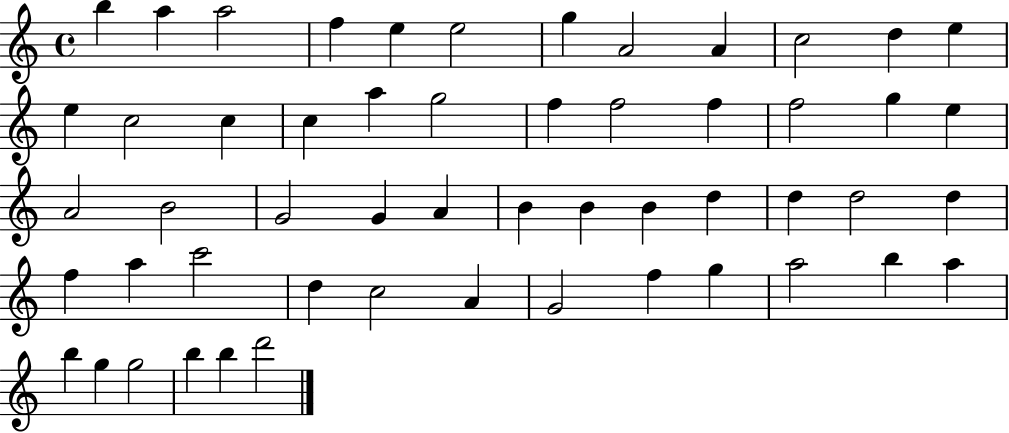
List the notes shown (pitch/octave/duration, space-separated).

B5/q A5/q A5/h F5/q E5/q E5/h G5/q A4/h A4/q C5/h D5/q E5/q E5/q C5/h C5/q C5/q A5/q G5/h F5/q F5/h F5/q F5/h G5/q E5/q A4/h B4/h G4/h G4/q A4/q B4/q B4/q B4/q D5/q D5/q D5/h D5/q F5/q A5/q C6/h D5/q C5/h A4/q G4/h F5/q G5/q A5/h B5/q A5/q B5/q G5/q G5/h B5/q B5/q D6/h